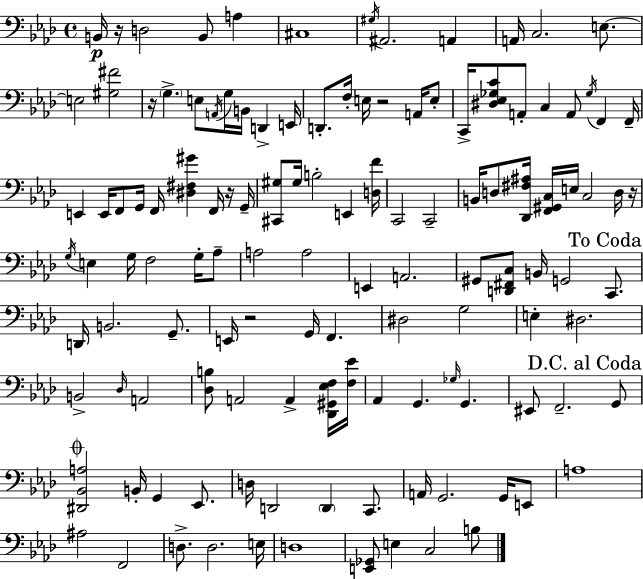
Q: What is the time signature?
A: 4/4